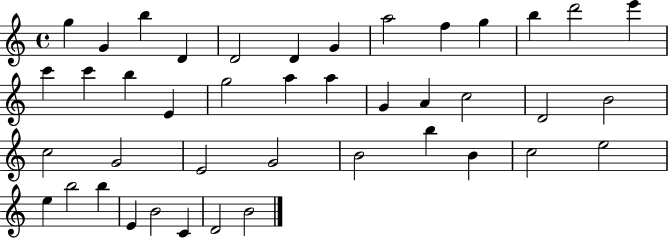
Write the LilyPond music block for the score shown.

{
  \clef treble
  \time 4/4
  \defaultTimeSignature
  \key c \major
  g''4 g'4 b''4 d'4 | d'2 d'4 g'4 | a''2 f''4 g''4 | b''4 d'''2 e'''4 | \break c'''4 c'''4 b''4 e'4 | g''2 a''4 a''4 | g'4 a'4 c''2 | d'2 b'2 | \break c''2 g'2 | e'2 g'2 | b'2 b''4 b'4 | c''2 e''2 | \break e''4 b''2 b''4 | e'4 b'2 c'4 | d'2 b'2 | \bar "|."
}